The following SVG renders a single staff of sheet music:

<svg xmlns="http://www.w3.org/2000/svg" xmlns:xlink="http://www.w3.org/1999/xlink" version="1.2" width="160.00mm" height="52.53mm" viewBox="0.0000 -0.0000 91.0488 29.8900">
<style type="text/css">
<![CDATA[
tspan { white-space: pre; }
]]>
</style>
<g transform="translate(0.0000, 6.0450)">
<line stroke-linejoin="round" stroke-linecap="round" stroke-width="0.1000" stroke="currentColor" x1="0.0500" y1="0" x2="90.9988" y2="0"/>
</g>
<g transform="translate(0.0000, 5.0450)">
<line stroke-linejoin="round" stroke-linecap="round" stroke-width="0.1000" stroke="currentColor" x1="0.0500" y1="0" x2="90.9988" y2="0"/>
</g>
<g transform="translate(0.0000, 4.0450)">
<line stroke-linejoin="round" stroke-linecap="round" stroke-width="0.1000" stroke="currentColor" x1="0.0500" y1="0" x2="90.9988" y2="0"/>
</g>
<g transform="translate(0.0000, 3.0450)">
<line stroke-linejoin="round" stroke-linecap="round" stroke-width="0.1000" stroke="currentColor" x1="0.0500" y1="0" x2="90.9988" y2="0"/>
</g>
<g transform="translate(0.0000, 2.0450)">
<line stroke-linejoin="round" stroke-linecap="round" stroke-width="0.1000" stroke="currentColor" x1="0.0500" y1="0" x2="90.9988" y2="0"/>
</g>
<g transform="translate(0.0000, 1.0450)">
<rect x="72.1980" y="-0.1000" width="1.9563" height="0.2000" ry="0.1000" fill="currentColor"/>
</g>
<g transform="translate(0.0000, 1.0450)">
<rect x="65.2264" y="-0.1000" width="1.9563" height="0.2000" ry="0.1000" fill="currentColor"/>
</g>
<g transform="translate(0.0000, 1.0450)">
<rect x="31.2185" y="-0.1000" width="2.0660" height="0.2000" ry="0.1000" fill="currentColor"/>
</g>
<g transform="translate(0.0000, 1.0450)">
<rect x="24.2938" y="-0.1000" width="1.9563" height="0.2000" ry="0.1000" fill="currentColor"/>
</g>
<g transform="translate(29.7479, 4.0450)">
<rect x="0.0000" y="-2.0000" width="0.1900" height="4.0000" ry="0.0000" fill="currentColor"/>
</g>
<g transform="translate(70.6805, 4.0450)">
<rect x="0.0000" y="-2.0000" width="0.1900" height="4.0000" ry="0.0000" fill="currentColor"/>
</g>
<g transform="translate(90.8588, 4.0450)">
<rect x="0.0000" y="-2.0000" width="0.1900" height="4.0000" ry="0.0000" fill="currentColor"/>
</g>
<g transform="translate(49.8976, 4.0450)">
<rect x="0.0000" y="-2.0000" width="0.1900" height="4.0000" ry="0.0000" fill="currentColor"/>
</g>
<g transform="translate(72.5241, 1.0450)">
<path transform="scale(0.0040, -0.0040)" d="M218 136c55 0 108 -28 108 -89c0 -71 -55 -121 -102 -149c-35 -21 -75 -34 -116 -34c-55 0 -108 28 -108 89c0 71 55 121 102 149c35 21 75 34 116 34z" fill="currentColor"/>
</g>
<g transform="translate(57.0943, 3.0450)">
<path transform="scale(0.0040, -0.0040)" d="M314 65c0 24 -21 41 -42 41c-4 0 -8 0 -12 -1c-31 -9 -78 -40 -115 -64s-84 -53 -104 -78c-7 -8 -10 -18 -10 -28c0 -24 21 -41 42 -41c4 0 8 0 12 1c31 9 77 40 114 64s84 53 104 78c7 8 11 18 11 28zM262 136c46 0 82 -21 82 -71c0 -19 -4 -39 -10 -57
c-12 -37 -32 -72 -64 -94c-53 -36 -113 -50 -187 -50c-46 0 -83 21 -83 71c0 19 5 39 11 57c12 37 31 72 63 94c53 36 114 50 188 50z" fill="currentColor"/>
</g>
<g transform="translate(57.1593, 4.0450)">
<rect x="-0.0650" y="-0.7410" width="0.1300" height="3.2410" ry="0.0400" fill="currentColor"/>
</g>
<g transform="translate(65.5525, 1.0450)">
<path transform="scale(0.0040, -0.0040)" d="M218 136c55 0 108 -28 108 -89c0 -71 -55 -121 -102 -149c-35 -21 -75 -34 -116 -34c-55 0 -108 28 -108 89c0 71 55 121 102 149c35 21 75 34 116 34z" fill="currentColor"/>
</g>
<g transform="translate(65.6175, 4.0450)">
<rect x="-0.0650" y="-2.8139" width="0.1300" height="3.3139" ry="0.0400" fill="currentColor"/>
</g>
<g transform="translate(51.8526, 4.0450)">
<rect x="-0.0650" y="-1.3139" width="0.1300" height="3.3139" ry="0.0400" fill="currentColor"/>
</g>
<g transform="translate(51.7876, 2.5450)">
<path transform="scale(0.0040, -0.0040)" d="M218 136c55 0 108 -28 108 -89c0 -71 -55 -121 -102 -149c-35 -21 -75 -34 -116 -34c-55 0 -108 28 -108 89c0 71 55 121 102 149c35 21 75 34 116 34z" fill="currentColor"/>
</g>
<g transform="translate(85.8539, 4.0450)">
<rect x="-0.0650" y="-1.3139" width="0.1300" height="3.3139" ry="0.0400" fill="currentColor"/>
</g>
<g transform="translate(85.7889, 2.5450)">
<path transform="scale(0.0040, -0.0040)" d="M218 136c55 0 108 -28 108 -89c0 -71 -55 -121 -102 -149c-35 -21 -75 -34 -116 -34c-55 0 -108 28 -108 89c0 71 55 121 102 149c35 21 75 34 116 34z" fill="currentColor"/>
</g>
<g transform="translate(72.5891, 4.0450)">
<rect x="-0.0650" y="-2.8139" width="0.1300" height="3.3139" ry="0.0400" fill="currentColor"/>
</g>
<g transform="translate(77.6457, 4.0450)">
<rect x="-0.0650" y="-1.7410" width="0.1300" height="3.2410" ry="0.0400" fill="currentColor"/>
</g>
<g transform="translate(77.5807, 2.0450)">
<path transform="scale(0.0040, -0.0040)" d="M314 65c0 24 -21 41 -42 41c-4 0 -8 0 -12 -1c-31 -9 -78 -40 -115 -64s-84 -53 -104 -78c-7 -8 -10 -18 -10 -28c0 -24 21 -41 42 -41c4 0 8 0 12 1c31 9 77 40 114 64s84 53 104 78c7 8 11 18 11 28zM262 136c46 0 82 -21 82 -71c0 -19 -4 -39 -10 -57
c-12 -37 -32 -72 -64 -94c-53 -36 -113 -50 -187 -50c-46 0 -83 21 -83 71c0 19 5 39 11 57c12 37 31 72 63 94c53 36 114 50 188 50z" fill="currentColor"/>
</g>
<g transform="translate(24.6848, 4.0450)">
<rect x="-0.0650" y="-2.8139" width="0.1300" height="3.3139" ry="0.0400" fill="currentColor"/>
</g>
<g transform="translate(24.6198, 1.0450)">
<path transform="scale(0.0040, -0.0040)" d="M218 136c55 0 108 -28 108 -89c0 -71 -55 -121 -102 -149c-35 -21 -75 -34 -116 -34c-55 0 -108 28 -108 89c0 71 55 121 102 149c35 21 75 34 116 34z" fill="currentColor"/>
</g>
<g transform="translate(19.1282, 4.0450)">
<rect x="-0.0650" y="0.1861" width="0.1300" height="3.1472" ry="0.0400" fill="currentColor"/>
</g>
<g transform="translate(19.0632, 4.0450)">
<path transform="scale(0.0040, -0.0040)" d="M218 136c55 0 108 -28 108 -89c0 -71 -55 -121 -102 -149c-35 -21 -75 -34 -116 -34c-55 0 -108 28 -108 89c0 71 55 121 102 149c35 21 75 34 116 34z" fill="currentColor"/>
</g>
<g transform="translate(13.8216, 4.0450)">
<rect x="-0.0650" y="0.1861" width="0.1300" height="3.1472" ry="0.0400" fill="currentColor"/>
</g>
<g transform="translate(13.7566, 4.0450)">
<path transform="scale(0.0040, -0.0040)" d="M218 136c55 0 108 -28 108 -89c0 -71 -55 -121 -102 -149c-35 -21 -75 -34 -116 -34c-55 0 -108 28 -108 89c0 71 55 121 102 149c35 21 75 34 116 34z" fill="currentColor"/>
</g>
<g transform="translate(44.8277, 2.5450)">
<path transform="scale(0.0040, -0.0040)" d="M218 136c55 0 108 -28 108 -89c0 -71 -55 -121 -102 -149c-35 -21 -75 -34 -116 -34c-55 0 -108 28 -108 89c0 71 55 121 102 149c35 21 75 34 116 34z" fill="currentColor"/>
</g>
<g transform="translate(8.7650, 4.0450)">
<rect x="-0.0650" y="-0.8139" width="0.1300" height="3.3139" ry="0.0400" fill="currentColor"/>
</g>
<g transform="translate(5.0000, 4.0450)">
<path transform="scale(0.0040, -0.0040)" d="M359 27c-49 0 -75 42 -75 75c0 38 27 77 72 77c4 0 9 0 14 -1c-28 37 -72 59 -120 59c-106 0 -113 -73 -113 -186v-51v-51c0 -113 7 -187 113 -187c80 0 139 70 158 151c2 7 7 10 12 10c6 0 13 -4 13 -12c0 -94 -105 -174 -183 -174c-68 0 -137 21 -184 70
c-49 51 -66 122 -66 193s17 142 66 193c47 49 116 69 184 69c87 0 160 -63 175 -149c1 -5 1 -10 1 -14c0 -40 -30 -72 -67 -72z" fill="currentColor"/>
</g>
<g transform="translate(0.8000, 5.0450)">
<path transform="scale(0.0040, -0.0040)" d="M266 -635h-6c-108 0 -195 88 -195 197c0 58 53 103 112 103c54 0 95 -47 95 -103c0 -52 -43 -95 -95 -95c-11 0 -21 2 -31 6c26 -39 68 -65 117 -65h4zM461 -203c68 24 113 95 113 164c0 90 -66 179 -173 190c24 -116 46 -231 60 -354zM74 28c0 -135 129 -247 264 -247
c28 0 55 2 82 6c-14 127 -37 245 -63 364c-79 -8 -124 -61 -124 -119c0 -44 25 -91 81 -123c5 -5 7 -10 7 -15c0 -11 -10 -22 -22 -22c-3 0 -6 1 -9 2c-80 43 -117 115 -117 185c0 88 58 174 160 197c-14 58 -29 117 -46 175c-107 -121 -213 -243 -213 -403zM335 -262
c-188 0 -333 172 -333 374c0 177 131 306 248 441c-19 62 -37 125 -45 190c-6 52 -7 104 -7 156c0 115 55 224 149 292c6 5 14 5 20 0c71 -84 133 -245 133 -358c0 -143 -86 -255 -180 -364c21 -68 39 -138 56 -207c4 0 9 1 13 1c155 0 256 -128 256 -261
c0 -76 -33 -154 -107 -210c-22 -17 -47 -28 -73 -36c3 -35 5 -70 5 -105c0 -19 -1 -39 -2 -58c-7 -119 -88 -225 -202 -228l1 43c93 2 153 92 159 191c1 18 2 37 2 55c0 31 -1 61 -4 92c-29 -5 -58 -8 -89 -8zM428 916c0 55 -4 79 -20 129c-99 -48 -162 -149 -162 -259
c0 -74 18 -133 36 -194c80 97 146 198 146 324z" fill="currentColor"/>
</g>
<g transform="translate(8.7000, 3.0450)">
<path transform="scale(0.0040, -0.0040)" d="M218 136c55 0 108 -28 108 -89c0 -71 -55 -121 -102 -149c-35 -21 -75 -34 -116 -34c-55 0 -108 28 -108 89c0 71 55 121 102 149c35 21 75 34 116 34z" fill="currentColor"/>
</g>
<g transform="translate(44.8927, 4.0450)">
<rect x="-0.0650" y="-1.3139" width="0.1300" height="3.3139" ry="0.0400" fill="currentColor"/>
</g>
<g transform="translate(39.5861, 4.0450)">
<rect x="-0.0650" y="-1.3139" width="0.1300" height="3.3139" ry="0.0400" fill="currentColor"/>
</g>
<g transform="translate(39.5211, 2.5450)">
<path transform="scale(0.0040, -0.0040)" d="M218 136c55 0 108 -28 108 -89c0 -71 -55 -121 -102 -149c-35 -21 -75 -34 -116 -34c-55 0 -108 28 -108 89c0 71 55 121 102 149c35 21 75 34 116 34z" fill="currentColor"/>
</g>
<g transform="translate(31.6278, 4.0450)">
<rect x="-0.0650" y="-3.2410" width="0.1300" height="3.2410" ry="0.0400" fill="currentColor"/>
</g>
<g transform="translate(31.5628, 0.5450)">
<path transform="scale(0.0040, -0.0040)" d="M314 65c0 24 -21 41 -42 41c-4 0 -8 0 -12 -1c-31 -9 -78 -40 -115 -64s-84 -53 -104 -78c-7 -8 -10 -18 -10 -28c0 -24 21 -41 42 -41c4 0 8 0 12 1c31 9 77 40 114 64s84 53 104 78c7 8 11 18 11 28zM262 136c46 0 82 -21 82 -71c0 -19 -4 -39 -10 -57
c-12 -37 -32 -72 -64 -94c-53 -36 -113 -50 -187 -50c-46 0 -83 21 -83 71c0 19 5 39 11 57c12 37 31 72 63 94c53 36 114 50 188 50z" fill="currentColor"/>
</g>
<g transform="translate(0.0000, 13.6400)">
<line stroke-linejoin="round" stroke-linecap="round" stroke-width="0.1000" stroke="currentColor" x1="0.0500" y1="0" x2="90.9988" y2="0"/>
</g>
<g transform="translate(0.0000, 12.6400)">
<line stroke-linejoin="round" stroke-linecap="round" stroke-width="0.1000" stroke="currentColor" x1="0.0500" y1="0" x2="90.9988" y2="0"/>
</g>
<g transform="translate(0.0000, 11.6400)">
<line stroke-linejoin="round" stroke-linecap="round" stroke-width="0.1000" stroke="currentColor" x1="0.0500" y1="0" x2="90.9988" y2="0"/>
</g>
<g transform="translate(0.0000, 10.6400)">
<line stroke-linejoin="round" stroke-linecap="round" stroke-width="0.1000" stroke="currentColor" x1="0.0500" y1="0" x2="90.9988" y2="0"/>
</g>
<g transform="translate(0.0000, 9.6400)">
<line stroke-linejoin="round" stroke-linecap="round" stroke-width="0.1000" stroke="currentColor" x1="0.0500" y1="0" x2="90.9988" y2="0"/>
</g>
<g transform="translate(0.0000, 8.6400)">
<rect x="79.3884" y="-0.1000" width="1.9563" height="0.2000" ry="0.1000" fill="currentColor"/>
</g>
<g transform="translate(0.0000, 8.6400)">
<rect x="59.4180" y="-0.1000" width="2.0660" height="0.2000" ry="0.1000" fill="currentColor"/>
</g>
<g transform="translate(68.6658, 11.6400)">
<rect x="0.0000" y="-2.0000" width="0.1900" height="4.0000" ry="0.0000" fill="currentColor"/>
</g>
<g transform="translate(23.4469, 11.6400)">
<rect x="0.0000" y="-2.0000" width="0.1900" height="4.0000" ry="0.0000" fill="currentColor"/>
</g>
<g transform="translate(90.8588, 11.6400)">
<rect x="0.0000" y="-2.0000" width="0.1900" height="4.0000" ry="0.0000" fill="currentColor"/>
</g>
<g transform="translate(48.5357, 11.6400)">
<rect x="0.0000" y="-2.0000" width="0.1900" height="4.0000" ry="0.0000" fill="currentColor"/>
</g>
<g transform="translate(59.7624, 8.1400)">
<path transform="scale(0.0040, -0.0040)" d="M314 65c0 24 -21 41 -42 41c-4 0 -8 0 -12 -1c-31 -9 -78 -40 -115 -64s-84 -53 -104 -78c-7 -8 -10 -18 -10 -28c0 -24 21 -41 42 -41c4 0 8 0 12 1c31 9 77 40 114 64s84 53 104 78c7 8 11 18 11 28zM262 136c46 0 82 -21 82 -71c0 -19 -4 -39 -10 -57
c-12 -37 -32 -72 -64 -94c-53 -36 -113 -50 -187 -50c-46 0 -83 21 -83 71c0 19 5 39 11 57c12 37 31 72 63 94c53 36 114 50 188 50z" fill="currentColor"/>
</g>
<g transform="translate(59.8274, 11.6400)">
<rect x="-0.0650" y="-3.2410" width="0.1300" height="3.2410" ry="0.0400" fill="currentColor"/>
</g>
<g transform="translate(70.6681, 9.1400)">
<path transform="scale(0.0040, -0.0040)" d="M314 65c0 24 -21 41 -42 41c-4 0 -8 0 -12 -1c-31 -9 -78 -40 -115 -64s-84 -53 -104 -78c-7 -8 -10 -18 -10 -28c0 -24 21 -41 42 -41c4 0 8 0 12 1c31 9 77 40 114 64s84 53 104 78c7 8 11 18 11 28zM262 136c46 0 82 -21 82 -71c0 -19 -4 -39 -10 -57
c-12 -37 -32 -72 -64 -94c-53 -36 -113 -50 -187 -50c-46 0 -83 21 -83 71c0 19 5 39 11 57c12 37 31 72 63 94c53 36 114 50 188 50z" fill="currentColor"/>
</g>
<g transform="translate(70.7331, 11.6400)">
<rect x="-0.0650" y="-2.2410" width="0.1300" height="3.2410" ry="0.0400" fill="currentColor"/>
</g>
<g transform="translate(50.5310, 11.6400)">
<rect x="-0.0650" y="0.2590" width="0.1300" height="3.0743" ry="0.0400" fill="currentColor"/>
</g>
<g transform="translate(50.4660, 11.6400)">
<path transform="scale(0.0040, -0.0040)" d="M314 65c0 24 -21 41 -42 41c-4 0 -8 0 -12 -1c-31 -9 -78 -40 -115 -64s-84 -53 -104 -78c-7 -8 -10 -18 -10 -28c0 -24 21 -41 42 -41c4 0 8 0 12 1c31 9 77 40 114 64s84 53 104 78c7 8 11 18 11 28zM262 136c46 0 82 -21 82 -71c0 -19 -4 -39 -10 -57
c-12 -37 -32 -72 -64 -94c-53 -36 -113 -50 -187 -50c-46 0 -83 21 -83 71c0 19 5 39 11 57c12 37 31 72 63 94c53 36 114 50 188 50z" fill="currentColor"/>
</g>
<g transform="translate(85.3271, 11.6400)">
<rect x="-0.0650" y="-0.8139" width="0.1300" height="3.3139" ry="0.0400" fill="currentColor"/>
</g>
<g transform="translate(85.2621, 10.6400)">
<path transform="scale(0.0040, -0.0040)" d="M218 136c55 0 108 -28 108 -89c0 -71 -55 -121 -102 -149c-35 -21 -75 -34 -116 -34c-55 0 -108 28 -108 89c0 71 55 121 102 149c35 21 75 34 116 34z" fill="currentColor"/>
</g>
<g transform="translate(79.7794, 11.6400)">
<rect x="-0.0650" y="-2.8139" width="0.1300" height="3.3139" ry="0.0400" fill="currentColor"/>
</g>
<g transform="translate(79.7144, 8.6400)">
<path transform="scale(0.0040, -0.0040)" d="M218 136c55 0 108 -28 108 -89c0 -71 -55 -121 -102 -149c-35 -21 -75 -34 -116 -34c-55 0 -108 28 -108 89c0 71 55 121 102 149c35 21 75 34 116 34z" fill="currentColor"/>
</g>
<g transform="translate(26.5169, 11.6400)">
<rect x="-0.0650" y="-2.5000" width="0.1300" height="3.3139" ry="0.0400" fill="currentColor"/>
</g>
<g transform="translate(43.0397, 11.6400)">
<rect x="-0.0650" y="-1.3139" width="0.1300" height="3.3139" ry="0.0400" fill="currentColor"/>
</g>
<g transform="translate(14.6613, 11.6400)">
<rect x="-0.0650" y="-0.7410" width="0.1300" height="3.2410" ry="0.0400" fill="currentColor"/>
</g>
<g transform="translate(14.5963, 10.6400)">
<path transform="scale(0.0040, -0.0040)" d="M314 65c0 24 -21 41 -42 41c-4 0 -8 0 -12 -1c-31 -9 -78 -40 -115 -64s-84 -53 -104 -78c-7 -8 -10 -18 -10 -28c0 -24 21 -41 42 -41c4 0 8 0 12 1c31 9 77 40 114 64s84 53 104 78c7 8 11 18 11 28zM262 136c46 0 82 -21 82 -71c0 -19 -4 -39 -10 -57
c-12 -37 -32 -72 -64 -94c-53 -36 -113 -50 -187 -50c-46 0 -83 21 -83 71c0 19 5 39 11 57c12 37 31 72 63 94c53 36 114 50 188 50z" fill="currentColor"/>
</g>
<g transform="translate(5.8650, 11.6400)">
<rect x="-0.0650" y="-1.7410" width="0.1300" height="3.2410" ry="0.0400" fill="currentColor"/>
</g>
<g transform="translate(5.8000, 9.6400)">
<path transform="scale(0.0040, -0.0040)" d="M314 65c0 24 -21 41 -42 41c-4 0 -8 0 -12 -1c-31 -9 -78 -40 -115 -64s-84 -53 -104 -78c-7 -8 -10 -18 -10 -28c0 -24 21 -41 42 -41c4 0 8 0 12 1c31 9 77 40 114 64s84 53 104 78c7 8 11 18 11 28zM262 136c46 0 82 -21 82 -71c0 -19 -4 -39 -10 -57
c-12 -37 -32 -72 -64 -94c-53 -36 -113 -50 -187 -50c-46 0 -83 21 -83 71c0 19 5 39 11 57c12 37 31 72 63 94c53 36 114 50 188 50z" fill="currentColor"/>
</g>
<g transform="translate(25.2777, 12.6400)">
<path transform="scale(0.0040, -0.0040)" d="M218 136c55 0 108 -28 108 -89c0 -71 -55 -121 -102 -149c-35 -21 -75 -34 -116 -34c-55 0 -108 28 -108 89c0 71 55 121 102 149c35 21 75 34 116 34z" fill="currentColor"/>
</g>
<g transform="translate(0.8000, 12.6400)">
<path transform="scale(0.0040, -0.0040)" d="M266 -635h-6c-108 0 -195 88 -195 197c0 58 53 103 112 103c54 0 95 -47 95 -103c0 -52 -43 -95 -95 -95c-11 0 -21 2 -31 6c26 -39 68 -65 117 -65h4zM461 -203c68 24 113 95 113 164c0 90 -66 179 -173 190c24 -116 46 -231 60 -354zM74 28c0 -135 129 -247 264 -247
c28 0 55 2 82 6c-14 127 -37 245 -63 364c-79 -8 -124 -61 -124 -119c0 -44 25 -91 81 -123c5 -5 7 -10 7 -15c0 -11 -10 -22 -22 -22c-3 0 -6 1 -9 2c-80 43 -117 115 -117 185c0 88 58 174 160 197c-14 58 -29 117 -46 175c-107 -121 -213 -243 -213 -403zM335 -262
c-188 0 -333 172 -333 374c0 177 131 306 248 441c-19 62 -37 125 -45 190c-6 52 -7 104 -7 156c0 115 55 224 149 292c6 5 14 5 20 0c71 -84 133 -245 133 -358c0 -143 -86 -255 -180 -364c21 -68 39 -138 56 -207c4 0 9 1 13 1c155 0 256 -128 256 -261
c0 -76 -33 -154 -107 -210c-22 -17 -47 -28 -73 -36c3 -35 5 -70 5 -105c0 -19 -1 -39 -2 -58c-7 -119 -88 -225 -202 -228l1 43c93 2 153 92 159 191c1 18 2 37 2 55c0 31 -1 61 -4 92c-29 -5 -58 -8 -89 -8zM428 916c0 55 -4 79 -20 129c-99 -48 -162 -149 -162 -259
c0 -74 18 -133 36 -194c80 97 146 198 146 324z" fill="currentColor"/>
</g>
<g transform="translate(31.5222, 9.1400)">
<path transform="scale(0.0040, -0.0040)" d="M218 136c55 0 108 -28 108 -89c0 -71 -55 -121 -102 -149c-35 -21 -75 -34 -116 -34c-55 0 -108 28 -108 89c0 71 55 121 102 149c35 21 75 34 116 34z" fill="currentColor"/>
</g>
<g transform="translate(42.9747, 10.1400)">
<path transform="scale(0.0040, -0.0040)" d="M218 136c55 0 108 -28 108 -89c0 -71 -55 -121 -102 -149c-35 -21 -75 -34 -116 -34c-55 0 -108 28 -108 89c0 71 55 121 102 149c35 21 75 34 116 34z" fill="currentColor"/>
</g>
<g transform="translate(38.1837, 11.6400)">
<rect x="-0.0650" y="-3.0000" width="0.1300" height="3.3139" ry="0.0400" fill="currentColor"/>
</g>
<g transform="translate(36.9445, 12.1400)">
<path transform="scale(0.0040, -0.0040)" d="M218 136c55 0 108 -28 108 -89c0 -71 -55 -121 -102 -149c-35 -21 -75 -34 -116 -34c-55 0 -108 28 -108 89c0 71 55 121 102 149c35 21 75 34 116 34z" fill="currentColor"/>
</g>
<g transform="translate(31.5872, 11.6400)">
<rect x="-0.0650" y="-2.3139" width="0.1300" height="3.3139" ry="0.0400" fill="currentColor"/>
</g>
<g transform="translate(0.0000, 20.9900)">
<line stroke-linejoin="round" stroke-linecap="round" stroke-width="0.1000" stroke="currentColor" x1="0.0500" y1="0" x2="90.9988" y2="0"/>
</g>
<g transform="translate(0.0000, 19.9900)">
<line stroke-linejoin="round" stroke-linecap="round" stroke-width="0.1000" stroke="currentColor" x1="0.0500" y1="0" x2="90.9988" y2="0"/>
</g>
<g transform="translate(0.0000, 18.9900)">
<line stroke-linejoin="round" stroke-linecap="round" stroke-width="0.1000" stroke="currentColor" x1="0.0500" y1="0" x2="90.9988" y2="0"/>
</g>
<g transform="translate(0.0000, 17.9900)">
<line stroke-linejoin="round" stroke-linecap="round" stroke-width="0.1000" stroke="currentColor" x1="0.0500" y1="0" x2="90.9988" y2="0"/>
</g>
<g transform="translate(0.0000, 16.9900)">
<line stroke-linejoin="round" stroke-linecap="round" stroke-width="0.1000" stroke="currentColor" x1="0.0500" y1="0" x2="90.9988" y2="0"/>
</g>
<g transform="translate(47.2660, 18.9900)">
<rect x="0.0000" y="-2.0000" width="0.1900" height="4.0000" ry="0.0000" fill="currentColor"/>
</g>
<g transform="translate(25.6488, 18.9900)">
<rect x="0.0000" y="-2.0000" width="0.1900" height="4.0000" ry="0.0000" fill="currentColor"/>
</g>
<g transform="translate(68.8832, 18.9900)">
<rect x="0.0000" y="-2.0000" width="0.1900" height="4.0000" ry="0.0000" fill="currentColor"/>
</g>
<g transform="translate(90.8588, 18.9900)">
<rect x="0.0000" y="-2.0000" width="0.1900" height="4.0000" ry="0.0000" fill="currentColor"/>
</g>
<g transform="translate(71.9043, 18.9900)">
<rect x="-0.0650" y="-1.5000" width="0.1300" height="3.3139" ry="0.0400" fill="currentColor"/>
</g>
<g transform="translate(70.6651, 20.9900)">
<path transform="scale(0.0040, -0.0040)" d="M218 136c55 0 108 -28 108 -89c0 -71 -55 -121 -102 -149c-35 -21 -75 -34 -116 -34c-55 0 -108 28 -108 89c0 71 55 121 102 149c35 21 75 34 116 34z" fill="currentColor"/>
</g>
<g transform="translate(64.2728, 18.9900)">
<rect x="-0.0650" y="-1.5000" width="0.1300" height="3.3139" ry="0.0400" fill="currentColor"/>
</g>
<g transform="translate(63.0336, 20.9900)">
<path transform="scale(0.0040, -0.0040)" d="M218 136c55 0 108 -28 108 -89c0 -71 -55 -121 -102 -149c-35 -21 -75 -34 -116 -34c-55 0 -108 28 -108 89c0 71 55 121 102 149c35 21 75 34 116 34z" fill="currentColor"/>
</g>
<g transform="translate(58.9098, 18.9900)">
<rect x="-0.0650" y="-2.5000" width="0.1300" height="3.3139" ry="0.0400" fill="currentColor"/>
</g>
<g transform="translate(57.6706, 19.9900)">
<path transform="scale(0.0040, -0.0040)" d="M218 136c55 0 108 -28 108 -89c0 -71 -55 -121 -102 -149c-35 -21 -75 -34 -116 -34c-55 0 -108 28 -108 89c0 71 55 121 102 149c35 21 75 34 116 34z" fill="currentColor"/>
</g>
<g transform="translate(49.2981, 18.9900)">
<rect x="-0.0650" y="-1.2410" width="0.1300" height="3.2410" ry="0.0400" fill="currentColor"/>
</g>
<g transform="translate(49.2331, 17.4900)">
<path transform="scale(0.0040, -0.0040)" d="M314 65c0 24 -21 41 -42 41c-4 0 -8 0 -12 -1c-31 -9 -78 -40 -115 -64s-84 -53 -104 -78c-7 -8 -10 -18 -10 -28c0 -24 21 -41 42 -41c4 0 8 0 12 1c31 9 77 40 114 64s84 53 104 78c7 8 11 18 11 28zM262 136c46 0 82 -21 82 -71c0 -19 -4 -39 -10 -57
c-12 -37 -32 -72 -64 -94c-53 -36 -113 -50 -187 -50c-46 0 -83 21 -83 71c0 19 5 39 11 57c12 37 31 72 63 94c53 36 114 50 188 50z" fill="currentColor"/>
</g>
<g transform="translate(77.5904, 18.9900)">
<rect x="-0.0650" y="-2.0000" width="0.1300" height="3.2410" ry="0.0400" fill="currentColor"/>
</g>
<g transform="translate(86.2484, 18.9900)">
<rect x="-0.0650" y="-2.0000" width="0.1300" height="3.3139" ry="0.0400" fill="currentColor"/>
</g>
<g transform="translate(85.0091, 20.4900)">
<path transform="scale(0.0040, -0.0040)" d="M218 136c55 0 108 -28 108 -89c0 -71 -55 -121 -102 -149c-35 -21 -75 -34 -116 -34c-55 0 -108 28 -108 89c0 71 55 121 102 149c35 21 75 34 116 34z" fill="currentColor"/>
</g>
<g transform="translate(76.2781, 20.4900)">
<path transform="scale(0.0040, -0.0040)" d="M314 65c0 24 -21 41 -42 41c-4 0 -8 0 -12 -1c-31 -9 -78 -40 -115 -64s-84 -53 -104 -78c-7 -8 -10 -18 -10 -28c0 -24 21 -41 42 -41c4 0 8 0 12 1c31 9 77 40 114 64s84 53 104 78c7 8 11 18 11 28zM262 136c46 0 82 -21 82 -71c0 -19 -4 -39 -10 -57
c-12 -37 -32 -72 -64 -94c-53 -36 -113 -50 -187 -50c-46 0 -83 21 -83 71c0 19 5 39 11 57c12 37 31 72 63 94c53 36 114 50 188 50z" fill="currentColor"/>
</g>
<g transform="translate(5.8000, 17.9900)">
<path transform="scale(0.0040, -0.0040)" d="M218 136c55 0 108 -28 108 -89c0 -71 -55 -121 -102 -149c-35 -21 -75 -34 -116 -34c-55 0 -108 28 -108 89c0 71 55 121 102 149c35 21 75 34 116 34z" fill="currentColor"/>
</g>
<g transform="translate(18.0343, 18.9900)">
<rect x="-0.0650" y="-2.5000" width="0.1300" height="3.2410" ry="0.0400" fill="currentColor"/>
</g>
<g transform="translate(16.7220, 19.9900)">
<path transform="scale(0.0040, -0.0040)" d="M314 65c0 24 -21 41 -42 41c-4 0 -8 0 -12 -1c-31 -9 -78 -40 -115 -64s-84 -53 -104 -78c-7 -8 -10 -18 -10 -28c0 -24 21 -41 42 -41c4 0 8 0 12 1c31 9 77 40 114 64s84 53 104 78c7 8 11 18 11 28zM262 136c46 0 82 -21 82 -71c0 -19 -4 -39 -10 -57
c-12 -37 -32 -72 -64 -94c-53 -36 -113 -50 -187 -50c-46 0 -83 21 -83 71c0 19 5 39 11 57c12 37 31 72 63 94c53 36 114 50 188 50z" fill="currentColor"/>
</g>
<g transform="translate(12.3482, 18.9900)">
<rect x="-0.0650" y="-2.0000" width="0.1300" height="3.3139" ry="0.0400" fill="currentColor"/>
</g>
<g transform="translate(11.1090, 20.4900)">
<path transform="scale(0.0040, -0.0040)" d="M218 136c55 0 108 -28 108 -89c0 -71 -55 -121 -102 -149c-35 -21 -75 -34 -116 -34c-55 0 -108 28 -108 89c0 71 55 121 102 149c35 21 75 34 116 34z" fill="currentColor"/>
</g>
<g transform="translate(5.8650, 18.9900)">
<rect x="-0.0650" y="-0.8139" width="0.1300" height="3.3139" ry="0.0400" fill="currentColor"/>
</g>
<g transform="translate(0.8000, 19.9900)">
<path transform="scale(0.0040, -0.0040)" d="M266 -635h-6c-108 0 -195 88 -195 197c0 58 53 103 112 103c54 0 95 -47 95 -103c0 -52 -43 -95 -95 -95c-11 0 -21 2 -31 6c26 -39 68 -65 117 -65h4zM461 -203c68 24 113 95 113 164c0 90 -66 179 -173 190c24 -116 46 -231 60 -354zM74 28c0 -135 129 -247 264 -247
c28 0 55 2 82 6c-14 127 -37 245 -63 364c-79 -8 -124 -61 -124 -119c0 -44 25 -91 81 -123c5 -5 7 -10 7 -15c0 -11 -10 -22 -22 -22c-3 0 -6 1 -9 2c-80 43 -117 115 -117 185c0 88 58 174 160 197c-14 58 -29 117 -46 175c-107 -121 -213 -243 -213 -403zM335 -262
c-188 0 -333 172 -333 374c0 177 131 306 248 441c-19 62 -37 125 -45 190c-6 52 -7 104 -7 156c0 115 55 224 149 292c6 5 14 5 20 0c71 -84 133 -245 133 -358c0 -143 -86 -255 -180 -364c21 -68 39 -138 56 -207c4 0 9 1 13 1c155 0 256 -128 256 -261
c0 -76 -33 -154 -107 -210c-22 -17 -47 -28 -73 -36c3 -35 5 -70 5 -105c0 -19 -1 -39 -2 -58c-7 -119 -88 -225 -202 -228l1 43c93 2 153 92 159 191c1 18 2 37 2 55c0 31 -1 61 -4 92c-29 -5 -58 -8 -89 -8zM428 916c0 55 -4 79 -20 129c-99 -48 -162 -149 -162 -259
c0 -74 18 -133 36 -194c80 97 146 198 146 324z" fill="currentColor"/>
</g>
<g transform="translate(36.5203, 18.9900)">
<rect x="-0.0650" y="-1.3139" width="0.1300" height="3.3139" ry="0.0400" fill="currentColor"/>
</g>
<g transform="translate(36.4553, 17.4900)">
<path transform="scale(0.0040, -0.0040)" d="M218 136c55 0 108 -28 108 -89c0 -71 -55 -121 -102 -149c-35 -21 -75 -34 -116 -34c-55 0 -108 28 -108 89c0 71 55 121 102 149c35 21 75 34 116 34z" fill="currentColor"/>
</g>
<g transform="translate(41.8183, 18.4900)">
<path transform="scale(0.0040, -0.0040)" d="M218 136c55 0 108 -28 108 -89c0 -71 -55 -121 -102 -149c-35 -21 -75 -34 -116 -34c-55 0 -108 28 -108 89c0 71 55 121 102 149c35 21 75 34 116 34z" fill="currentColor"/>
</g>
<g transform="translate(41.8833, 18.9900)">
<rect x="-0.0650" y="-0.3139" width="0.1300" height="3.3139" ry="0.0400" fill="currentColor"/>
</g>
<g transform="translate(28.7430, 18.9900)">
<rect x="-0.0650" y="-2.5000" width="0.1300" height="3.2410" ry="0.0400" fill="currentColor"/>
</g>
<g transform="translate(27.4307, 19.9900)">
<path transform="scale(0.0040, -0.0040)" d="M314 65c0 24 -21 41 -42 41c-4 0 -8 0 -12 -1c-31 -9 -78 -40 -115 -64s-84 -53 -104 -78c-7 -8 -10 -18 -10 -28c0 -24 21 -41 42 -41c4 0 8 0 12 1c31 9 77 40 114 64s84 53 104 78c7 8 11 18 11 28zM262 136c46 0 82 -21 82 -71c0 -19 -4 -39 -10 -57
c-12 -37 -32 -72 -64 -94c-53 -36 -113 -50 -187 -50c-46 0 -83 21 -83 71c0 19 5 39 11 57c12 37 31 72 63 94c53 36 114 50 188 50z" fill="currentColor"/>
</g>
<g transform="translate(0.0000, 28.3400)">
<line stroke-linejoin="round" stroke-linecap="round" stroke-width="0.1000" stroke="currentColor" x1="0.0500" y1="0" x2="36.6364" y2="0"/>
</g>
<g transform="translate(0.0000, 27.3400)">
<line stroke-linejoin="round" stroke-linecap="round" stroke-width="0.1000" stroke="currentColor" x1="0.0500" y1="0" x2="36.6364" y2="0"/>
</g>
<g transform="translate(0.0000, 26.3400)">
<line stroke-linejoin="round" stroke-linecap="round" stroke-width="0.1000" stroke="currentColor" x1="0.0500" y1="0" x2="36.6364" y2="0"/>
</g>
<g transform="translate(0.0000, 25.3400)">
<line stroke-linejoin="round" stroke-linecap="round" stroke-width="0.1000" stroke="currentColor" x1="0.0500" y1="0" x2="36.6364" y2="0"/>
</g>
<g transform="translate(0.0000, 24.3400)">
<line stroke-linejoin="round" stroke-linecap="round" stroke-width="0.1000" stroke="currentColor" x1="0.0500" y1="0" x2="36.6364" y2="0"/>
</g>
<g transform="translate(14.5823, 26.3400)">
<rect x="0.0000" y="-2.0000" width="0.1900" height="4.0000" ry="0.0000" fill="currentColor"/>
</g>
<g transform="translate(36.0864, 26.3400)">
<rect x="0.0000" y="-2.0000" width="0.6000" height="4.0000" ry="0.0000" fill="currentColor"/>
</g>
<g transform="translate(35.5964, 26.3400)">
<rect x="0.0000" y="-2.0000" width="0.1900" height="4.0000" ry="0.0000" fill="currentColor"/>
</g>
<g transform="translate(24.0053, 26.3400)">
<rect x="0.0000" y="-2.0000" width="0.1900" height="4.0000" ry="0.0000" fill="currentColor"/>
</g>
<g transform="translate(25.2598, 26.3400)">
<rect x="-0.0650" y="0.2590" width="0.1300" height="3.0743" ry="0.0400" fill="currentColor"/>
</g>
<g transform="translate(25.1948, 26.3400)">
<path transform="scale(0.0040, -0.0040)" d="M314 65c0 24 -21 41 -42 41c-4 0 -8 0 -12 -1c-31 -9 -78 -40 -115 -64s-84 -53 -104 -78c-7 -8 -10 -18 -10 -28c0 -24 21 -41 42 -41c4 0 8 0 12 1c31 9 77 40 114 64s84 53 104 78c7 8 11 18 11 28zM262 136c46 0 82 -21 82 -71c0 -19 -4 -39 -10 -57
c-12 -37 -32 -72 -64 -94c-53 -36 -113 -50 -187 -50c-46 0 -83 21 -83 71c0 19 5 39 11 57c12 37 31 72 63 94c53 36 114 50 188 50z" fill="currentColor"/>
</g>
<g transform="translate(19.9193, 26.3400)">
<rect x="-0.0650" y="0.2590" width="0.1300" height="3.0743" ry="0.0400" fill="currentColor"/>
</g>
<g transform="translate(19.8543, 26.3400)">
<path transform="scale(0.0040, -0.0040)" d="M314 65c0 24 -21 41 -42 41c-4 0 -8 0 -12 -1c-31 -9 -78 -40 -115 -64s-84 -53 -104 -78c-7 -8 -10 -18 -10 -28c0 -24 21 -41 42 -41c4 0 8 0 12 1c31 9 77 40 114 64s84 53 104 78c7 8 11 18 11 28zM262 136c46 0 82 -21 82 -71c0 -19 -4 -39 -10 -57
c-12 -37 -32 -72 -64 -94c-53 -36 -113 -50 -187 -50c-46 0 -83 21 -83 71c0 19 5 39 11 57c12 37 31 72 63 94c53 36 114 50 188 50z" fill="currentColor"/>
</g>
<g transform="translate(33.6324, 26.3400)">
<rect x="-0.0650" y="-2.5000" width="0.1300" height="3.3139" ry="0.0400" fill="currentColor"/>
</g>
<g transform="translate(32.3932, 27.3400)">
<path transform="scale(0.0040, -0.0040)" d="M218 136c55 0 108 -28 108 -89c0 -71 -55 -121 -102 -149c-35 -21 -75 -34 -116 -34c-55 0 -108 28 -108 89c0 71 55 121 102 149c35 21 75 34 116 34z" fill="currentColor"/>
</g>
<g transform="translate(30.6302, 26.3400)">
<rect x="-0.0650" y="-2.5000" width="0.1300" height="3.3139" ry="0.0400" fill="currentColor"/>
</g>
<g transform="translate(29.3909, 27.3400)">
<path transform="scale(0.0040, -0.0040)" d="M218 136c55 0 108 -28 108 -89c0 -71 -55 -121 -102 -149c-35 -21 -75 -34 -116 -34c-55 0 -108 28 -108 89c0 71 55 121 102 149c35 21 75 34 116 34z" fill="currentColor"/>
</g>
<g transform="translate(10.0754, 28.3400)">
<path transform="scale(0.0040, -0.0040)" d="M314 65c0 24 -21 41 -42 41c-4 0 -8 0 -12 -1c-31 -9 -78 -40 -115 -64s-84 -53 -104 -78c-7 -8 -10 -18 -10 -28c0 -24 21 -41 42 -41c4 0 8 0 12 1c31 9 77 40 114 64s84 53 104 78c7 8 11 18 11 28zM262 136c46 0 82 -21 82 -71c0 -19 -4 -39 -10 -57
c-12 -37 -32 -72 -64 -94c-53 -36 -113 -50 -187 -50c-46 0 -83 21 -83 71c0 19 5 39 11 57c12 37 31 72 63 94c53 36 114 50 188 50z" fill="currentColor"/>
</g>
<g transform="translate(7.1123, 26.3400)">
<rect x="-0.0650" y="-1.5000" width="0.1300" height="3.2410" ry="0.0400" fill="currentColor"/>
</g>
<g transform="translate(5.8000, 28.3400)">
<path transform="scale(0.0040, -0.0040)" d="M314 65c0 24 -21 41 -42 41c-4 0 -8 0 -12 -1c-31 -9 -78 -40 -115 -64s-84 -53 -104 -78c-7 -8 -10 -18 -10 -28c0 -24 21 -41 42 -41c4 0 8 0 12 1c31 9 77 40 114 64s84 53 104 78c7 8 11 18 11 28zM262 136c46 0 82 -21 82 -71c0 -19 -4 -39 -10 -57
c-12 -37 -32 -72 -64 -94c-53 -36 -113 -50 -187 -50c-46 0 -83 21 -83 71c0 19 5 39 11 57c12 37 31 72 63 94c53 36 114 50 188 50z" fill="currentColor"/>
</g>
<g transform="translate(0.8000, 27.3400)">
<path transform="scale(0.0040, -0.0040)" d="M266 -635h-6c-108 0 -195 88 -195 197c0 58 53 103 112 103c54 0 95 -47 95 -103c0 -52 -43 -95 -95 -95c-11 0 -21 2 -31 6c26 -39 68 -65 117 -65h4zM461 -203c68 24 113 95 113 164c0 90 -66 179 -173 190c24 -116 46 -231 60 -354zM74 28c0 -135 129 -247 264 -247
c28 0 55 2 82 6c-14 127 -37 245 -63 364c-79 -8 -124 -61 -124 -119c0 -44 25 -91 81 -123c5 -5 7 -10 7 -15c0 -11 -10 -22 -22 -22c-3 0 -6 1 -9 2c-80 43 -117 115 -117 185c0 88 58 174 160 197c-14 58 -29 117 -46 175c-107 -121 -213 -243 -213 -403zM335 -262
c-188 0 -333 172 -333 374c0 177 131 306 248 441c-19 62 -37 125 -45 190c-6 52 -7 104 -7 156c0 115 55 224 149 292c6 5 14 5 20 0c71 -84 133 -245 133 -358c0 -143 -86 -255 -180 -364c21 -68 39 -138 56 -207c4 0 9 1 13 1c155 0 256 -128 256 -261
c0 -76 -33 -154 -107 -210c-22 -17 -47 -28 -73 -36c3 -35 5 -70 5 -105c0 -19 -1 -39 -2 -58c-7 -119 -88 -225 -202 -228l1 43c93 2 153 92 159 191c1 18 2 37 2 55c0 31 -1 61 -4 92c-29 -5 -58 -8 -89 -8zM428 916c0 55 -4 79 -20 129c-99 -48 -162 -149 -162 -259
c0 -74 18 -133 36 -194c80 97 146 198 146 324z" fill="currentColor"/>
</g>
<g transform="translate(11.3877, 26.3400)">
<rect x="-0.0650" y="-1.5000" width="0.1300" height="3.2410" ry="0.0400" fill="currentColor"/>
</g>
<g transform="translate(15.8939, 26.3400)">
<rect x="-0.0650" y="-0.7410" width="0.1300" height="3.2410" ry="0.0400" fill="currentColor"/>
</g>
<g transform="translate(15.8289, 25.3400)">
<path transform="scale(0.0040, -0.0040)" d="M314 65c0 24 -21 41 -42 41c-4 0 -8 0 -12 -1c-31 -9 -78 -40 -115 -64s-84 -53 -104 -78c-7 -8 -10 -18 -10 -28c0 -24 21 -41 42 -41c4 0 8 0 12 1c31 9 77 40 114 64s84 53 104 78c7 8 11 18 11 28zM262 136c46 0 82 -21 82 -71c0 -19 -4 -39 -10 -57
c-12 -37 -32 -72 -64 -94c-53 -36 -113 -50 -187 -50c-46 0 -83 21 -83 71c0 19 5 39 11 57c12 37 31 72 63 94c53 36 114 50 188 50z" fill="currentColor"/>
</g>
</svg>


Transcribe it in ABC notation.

X:1
T:
M:C
L:1/8
K:C
d2 B2 B2 a2 | b4 e2 e2 | e2 d4 a2 | a2 f4 e2 |
f4 d4 | G2 g2 A2 e2 | B4 b4 | g4 a2 d2 |
d2 F2 G4 | G4 e2 c2 | e4 G2 E2 | E2 F4 F2 |
E4 E4 | d4 B4 | B4 G2 G2 |]